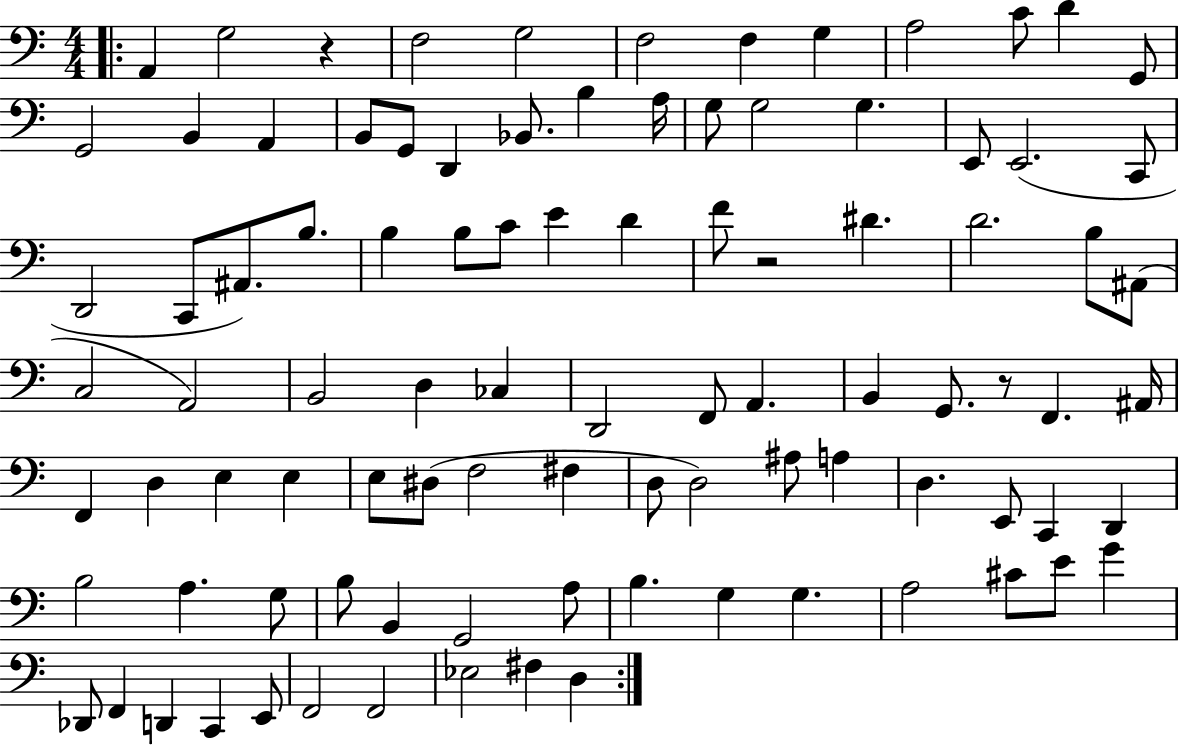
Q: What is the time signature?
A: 4/4